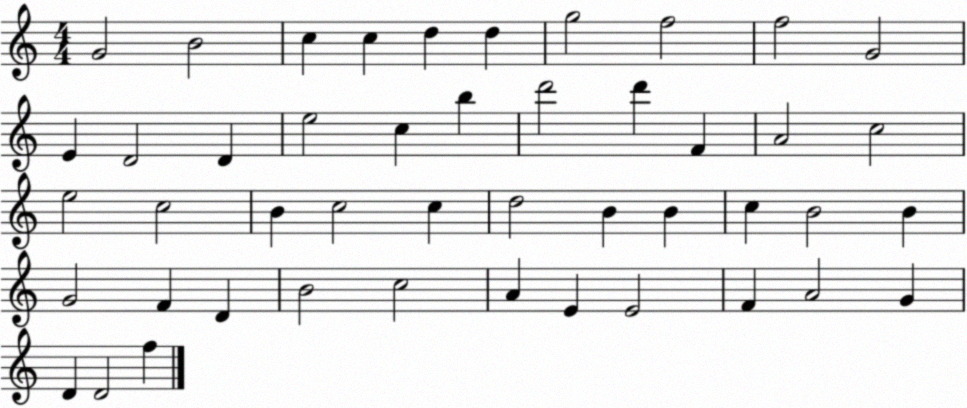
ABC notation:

X:1
T:
M:4/4
L:1/8
K:C
G4 B4 | c2 c2 d2 d2 | g4 f4 | f4 G4 |
E2 D4 D2 | e4 c2 b2 | d'4 d'2 F2 | A4 c4 |
e4 c4 | B2 c4 c2 | d4 B2 B2 | c2 B4 B2 |
G4 F2 D2 | B4 c4 | A2 E2 E4 | F2 A4 G2 |
D2 D4 f2 |]